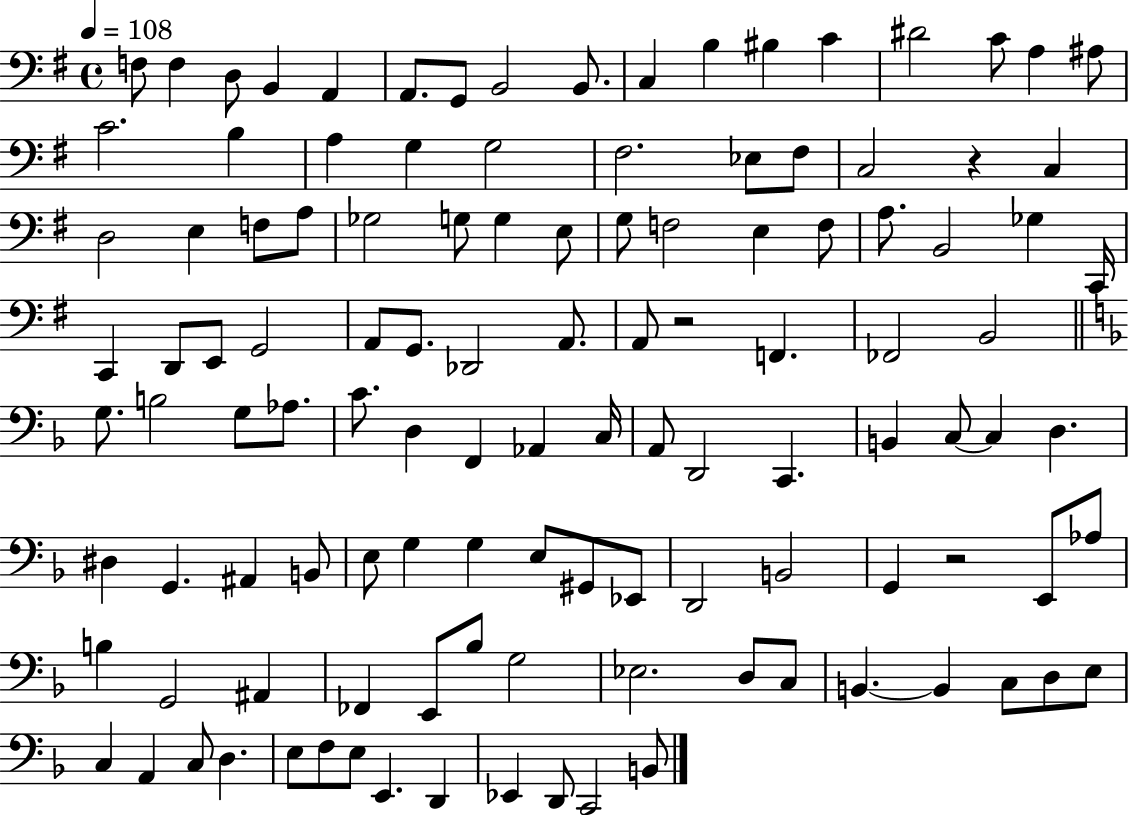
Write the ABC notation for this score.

X:1
T:
M:C
L:1/8
Q:1/4=108
K:G clef=bass
=F, =F,2 D, B,,2 A,,2 | A,,3/2 G,, B,,4 B,,3/2 | C,2 B,2 ^B,2 C2 | ^D4 C A,2 ^A, |
C6 B,2 | A,2 G,2 G,4 | F,6 _E, F, | C,4 z2 C,2 |
D,4 E,2 =F, A, | _G,4 =G, =G,2 E, | G, =F,4 E,2 =F, | A,3/2 B,,4 _G,2 C,,/2 |
C,,2 D,, E,, G,,4 | A,, G,,3/2 _D,,4 A,,3/2 | A,, z4 =F,,3 | _F,,4 B,,4 ||
K:F clef=bass
G,3/2 =B,4 G, _A,3/2 | C3/2 D,2 F,,2 _A,,2 C,/2 | A,, D,,4 C,,3 | =B,,2 C,- C,2 D,3 |
^D,2 G,,3 ^A,,2 =B,, | E, G,2 G,2 E, ^G,, _E,, | D,,4 =B,,4 | G,,2 z4 E,, _A, |
=B,2 G,,4 ^A,,2 | _F,,2 E,, B, G,4 | _E,6 D, C, | =B,,3- =B,,2 C, D, E, |
C,2 A,,2 C, D,3 | E, F, E, E,,3 D,,2 | _E,,2 D,, C,,4 =B,, |]